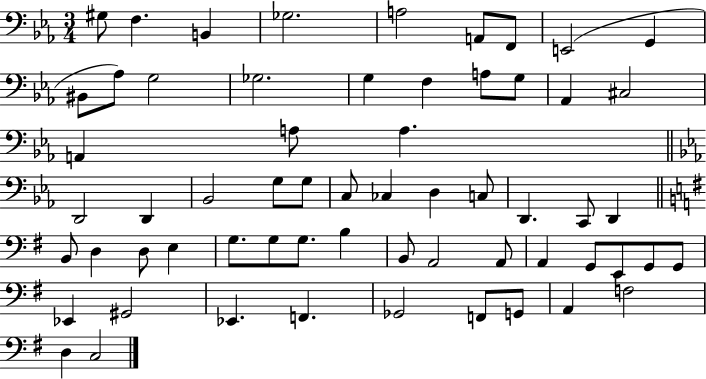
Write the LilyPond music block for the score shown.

{
  \clef bass
  \numericTimeSignature
  \time 3/4
  \key ees \major
  gis8 f4. b,4 | ges2. | a2 a,8 f,8 | e,2( g,4 | \break bis,8 aes8) g2 | ges2. | g4 f4 a8 g8 | aes,4 cis2 | \break a,4 a8 a4. | \bar "||" \break \key c \minor d,2 d,4 | bes,2 g8 g8 | c8 ces4 d4 c8 | d,4. c,8 d,4 | \break \bar "||" \break \key e \minor b,8 d4 d8 e4 | g8. g8 g8. b4 | b,8 a,2 a,8 | a,4 g,8 e,8 g,8 g,8 | \break ees,4 gis,2 | ees,4. f,4. | ges,2 f,8 g,8 | a,4 f2 | \break d4 c2 | \bar "|."
}